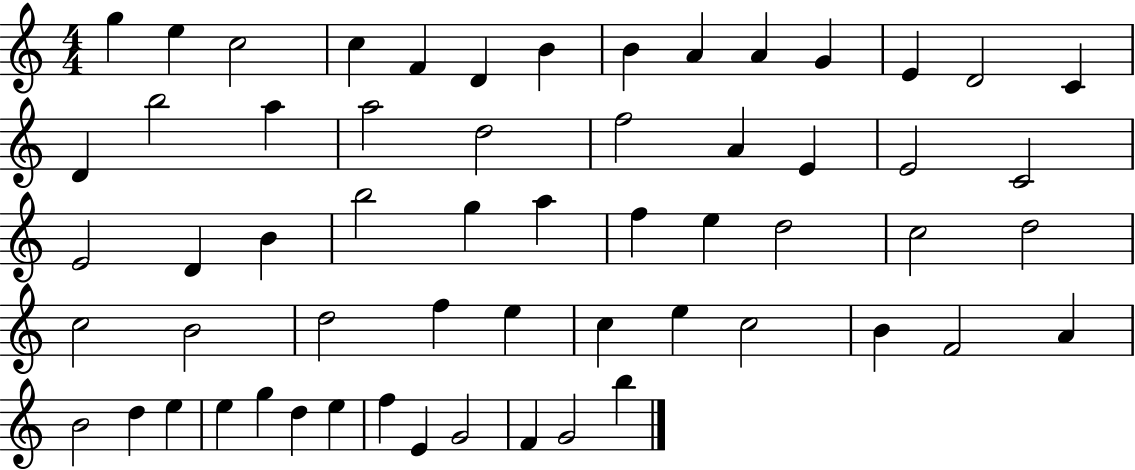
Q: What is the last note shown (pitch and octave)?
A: B5